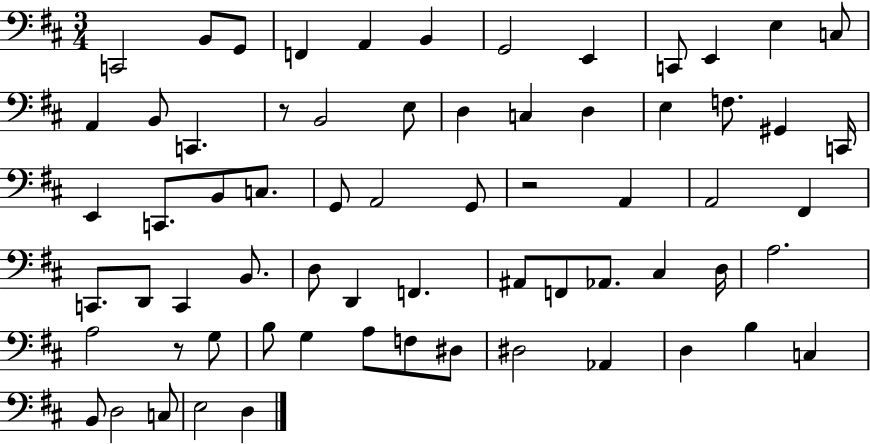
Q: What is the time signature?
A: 3/4